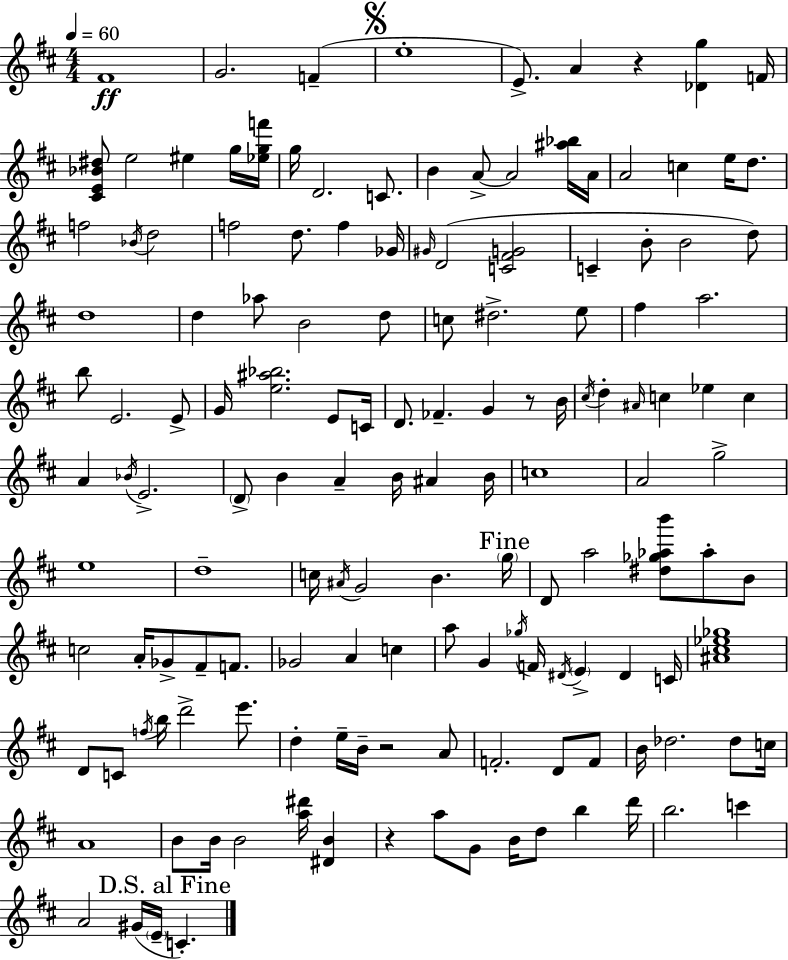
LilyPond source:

{
  \clef treble
  \numericTimeSignature
  \time 4/4
  \key d \major
  \tempo 4 = 60
  fis'1\ff | g'2. f'4--( | \mark \markup { \musicglyph "scripts.segno" } e''1-. | e'8.->) a'4 r4 <des' g''>4 f'16 | \break <cis' e' bes' dis''>8 e''2 eis''4 g''16 <ees'' g'' f'''>16 | g''16 d'2. c'8. | b'4 a'8->~ a'2 <ais'' bes''>16 a'16 | a'2 c''4 e''16 d''8. | \break f''2 \acciaccatura { bes'16 } d''2 | f''2 d''8. f''4 ges'16 | \grace { gis'16 } d'2( <c' fis' g'>2 | c'4-- b'8-. b'2 d''8) | \break d''1 | d''4 aes''8 b'2 d''8 | c''8 dis''2.-> e''8 | fis''4 a''2. | \break b''8 e'2. e'8-> | g'16 <e'' ais'' bes''>2. e'8 c'16 | d'8. fes'4.-- g'4 r8 b'16 | \acciaccatura { cis''16 } d''4-. \grace { ais'16 } c''4 ees''4 c''4 | \break a'4 \acciaccatura { bes'16 } e'2.-> | \parenthesize d'8-> b'4 a'4-- b'16 ais'4 b'16 | c''1 | a'2 g''2-> | \break e''1 | d''1-- | c''16 \acciaccatura { ais'16 } g'2 b'4. \parenthesize g''16 | \once \override Score.RehearsalMark.break-visibility = #begin-of-line-invisible \once \override Score.RehearsalMark.self-alignment-X = #RIGHT \mark "Fine" d'8 a''2 <dis'' ges'' aes'' b'''>8 aes''8-. b'8 | \break c''2 a'16-. ges'8-> fis'8-- f'8. | ges'2 a'4 c''4 | a''8 g'4 \acciaccatura { ges''16 } f'16 \acciaccatura { dis'16 } \parenthesize e'4-> dis'4 c'16 | <ais' cis'' ees'' ges''>1 | \break d'8 c'8 \acciaccatura { f''16 } b''16 d'''2-> e'''8. | d''4-. e''16-- b'16-- r2 a'8 | f'2.-. d'8 f'8 | b'16 des''2. des''8 c''16 | \break a'1 | b'8 b'16 b'2 <a'' dis'''>16 <dis' b'>4 | r4 a''8 g'8 b'16 d''8 b''4 d'''16 | b''2. c'''4 | \break a'2 gis'16( \parenthesize e'16-- c'4.-.) | \once \override Score.RehearsalMark.break-visibility = #begin-of-line-invisible \once \override Score.RehearsalMark.self-alignment-X = #RIGHT \mark "D.S. al Fine" \bar "|."
}